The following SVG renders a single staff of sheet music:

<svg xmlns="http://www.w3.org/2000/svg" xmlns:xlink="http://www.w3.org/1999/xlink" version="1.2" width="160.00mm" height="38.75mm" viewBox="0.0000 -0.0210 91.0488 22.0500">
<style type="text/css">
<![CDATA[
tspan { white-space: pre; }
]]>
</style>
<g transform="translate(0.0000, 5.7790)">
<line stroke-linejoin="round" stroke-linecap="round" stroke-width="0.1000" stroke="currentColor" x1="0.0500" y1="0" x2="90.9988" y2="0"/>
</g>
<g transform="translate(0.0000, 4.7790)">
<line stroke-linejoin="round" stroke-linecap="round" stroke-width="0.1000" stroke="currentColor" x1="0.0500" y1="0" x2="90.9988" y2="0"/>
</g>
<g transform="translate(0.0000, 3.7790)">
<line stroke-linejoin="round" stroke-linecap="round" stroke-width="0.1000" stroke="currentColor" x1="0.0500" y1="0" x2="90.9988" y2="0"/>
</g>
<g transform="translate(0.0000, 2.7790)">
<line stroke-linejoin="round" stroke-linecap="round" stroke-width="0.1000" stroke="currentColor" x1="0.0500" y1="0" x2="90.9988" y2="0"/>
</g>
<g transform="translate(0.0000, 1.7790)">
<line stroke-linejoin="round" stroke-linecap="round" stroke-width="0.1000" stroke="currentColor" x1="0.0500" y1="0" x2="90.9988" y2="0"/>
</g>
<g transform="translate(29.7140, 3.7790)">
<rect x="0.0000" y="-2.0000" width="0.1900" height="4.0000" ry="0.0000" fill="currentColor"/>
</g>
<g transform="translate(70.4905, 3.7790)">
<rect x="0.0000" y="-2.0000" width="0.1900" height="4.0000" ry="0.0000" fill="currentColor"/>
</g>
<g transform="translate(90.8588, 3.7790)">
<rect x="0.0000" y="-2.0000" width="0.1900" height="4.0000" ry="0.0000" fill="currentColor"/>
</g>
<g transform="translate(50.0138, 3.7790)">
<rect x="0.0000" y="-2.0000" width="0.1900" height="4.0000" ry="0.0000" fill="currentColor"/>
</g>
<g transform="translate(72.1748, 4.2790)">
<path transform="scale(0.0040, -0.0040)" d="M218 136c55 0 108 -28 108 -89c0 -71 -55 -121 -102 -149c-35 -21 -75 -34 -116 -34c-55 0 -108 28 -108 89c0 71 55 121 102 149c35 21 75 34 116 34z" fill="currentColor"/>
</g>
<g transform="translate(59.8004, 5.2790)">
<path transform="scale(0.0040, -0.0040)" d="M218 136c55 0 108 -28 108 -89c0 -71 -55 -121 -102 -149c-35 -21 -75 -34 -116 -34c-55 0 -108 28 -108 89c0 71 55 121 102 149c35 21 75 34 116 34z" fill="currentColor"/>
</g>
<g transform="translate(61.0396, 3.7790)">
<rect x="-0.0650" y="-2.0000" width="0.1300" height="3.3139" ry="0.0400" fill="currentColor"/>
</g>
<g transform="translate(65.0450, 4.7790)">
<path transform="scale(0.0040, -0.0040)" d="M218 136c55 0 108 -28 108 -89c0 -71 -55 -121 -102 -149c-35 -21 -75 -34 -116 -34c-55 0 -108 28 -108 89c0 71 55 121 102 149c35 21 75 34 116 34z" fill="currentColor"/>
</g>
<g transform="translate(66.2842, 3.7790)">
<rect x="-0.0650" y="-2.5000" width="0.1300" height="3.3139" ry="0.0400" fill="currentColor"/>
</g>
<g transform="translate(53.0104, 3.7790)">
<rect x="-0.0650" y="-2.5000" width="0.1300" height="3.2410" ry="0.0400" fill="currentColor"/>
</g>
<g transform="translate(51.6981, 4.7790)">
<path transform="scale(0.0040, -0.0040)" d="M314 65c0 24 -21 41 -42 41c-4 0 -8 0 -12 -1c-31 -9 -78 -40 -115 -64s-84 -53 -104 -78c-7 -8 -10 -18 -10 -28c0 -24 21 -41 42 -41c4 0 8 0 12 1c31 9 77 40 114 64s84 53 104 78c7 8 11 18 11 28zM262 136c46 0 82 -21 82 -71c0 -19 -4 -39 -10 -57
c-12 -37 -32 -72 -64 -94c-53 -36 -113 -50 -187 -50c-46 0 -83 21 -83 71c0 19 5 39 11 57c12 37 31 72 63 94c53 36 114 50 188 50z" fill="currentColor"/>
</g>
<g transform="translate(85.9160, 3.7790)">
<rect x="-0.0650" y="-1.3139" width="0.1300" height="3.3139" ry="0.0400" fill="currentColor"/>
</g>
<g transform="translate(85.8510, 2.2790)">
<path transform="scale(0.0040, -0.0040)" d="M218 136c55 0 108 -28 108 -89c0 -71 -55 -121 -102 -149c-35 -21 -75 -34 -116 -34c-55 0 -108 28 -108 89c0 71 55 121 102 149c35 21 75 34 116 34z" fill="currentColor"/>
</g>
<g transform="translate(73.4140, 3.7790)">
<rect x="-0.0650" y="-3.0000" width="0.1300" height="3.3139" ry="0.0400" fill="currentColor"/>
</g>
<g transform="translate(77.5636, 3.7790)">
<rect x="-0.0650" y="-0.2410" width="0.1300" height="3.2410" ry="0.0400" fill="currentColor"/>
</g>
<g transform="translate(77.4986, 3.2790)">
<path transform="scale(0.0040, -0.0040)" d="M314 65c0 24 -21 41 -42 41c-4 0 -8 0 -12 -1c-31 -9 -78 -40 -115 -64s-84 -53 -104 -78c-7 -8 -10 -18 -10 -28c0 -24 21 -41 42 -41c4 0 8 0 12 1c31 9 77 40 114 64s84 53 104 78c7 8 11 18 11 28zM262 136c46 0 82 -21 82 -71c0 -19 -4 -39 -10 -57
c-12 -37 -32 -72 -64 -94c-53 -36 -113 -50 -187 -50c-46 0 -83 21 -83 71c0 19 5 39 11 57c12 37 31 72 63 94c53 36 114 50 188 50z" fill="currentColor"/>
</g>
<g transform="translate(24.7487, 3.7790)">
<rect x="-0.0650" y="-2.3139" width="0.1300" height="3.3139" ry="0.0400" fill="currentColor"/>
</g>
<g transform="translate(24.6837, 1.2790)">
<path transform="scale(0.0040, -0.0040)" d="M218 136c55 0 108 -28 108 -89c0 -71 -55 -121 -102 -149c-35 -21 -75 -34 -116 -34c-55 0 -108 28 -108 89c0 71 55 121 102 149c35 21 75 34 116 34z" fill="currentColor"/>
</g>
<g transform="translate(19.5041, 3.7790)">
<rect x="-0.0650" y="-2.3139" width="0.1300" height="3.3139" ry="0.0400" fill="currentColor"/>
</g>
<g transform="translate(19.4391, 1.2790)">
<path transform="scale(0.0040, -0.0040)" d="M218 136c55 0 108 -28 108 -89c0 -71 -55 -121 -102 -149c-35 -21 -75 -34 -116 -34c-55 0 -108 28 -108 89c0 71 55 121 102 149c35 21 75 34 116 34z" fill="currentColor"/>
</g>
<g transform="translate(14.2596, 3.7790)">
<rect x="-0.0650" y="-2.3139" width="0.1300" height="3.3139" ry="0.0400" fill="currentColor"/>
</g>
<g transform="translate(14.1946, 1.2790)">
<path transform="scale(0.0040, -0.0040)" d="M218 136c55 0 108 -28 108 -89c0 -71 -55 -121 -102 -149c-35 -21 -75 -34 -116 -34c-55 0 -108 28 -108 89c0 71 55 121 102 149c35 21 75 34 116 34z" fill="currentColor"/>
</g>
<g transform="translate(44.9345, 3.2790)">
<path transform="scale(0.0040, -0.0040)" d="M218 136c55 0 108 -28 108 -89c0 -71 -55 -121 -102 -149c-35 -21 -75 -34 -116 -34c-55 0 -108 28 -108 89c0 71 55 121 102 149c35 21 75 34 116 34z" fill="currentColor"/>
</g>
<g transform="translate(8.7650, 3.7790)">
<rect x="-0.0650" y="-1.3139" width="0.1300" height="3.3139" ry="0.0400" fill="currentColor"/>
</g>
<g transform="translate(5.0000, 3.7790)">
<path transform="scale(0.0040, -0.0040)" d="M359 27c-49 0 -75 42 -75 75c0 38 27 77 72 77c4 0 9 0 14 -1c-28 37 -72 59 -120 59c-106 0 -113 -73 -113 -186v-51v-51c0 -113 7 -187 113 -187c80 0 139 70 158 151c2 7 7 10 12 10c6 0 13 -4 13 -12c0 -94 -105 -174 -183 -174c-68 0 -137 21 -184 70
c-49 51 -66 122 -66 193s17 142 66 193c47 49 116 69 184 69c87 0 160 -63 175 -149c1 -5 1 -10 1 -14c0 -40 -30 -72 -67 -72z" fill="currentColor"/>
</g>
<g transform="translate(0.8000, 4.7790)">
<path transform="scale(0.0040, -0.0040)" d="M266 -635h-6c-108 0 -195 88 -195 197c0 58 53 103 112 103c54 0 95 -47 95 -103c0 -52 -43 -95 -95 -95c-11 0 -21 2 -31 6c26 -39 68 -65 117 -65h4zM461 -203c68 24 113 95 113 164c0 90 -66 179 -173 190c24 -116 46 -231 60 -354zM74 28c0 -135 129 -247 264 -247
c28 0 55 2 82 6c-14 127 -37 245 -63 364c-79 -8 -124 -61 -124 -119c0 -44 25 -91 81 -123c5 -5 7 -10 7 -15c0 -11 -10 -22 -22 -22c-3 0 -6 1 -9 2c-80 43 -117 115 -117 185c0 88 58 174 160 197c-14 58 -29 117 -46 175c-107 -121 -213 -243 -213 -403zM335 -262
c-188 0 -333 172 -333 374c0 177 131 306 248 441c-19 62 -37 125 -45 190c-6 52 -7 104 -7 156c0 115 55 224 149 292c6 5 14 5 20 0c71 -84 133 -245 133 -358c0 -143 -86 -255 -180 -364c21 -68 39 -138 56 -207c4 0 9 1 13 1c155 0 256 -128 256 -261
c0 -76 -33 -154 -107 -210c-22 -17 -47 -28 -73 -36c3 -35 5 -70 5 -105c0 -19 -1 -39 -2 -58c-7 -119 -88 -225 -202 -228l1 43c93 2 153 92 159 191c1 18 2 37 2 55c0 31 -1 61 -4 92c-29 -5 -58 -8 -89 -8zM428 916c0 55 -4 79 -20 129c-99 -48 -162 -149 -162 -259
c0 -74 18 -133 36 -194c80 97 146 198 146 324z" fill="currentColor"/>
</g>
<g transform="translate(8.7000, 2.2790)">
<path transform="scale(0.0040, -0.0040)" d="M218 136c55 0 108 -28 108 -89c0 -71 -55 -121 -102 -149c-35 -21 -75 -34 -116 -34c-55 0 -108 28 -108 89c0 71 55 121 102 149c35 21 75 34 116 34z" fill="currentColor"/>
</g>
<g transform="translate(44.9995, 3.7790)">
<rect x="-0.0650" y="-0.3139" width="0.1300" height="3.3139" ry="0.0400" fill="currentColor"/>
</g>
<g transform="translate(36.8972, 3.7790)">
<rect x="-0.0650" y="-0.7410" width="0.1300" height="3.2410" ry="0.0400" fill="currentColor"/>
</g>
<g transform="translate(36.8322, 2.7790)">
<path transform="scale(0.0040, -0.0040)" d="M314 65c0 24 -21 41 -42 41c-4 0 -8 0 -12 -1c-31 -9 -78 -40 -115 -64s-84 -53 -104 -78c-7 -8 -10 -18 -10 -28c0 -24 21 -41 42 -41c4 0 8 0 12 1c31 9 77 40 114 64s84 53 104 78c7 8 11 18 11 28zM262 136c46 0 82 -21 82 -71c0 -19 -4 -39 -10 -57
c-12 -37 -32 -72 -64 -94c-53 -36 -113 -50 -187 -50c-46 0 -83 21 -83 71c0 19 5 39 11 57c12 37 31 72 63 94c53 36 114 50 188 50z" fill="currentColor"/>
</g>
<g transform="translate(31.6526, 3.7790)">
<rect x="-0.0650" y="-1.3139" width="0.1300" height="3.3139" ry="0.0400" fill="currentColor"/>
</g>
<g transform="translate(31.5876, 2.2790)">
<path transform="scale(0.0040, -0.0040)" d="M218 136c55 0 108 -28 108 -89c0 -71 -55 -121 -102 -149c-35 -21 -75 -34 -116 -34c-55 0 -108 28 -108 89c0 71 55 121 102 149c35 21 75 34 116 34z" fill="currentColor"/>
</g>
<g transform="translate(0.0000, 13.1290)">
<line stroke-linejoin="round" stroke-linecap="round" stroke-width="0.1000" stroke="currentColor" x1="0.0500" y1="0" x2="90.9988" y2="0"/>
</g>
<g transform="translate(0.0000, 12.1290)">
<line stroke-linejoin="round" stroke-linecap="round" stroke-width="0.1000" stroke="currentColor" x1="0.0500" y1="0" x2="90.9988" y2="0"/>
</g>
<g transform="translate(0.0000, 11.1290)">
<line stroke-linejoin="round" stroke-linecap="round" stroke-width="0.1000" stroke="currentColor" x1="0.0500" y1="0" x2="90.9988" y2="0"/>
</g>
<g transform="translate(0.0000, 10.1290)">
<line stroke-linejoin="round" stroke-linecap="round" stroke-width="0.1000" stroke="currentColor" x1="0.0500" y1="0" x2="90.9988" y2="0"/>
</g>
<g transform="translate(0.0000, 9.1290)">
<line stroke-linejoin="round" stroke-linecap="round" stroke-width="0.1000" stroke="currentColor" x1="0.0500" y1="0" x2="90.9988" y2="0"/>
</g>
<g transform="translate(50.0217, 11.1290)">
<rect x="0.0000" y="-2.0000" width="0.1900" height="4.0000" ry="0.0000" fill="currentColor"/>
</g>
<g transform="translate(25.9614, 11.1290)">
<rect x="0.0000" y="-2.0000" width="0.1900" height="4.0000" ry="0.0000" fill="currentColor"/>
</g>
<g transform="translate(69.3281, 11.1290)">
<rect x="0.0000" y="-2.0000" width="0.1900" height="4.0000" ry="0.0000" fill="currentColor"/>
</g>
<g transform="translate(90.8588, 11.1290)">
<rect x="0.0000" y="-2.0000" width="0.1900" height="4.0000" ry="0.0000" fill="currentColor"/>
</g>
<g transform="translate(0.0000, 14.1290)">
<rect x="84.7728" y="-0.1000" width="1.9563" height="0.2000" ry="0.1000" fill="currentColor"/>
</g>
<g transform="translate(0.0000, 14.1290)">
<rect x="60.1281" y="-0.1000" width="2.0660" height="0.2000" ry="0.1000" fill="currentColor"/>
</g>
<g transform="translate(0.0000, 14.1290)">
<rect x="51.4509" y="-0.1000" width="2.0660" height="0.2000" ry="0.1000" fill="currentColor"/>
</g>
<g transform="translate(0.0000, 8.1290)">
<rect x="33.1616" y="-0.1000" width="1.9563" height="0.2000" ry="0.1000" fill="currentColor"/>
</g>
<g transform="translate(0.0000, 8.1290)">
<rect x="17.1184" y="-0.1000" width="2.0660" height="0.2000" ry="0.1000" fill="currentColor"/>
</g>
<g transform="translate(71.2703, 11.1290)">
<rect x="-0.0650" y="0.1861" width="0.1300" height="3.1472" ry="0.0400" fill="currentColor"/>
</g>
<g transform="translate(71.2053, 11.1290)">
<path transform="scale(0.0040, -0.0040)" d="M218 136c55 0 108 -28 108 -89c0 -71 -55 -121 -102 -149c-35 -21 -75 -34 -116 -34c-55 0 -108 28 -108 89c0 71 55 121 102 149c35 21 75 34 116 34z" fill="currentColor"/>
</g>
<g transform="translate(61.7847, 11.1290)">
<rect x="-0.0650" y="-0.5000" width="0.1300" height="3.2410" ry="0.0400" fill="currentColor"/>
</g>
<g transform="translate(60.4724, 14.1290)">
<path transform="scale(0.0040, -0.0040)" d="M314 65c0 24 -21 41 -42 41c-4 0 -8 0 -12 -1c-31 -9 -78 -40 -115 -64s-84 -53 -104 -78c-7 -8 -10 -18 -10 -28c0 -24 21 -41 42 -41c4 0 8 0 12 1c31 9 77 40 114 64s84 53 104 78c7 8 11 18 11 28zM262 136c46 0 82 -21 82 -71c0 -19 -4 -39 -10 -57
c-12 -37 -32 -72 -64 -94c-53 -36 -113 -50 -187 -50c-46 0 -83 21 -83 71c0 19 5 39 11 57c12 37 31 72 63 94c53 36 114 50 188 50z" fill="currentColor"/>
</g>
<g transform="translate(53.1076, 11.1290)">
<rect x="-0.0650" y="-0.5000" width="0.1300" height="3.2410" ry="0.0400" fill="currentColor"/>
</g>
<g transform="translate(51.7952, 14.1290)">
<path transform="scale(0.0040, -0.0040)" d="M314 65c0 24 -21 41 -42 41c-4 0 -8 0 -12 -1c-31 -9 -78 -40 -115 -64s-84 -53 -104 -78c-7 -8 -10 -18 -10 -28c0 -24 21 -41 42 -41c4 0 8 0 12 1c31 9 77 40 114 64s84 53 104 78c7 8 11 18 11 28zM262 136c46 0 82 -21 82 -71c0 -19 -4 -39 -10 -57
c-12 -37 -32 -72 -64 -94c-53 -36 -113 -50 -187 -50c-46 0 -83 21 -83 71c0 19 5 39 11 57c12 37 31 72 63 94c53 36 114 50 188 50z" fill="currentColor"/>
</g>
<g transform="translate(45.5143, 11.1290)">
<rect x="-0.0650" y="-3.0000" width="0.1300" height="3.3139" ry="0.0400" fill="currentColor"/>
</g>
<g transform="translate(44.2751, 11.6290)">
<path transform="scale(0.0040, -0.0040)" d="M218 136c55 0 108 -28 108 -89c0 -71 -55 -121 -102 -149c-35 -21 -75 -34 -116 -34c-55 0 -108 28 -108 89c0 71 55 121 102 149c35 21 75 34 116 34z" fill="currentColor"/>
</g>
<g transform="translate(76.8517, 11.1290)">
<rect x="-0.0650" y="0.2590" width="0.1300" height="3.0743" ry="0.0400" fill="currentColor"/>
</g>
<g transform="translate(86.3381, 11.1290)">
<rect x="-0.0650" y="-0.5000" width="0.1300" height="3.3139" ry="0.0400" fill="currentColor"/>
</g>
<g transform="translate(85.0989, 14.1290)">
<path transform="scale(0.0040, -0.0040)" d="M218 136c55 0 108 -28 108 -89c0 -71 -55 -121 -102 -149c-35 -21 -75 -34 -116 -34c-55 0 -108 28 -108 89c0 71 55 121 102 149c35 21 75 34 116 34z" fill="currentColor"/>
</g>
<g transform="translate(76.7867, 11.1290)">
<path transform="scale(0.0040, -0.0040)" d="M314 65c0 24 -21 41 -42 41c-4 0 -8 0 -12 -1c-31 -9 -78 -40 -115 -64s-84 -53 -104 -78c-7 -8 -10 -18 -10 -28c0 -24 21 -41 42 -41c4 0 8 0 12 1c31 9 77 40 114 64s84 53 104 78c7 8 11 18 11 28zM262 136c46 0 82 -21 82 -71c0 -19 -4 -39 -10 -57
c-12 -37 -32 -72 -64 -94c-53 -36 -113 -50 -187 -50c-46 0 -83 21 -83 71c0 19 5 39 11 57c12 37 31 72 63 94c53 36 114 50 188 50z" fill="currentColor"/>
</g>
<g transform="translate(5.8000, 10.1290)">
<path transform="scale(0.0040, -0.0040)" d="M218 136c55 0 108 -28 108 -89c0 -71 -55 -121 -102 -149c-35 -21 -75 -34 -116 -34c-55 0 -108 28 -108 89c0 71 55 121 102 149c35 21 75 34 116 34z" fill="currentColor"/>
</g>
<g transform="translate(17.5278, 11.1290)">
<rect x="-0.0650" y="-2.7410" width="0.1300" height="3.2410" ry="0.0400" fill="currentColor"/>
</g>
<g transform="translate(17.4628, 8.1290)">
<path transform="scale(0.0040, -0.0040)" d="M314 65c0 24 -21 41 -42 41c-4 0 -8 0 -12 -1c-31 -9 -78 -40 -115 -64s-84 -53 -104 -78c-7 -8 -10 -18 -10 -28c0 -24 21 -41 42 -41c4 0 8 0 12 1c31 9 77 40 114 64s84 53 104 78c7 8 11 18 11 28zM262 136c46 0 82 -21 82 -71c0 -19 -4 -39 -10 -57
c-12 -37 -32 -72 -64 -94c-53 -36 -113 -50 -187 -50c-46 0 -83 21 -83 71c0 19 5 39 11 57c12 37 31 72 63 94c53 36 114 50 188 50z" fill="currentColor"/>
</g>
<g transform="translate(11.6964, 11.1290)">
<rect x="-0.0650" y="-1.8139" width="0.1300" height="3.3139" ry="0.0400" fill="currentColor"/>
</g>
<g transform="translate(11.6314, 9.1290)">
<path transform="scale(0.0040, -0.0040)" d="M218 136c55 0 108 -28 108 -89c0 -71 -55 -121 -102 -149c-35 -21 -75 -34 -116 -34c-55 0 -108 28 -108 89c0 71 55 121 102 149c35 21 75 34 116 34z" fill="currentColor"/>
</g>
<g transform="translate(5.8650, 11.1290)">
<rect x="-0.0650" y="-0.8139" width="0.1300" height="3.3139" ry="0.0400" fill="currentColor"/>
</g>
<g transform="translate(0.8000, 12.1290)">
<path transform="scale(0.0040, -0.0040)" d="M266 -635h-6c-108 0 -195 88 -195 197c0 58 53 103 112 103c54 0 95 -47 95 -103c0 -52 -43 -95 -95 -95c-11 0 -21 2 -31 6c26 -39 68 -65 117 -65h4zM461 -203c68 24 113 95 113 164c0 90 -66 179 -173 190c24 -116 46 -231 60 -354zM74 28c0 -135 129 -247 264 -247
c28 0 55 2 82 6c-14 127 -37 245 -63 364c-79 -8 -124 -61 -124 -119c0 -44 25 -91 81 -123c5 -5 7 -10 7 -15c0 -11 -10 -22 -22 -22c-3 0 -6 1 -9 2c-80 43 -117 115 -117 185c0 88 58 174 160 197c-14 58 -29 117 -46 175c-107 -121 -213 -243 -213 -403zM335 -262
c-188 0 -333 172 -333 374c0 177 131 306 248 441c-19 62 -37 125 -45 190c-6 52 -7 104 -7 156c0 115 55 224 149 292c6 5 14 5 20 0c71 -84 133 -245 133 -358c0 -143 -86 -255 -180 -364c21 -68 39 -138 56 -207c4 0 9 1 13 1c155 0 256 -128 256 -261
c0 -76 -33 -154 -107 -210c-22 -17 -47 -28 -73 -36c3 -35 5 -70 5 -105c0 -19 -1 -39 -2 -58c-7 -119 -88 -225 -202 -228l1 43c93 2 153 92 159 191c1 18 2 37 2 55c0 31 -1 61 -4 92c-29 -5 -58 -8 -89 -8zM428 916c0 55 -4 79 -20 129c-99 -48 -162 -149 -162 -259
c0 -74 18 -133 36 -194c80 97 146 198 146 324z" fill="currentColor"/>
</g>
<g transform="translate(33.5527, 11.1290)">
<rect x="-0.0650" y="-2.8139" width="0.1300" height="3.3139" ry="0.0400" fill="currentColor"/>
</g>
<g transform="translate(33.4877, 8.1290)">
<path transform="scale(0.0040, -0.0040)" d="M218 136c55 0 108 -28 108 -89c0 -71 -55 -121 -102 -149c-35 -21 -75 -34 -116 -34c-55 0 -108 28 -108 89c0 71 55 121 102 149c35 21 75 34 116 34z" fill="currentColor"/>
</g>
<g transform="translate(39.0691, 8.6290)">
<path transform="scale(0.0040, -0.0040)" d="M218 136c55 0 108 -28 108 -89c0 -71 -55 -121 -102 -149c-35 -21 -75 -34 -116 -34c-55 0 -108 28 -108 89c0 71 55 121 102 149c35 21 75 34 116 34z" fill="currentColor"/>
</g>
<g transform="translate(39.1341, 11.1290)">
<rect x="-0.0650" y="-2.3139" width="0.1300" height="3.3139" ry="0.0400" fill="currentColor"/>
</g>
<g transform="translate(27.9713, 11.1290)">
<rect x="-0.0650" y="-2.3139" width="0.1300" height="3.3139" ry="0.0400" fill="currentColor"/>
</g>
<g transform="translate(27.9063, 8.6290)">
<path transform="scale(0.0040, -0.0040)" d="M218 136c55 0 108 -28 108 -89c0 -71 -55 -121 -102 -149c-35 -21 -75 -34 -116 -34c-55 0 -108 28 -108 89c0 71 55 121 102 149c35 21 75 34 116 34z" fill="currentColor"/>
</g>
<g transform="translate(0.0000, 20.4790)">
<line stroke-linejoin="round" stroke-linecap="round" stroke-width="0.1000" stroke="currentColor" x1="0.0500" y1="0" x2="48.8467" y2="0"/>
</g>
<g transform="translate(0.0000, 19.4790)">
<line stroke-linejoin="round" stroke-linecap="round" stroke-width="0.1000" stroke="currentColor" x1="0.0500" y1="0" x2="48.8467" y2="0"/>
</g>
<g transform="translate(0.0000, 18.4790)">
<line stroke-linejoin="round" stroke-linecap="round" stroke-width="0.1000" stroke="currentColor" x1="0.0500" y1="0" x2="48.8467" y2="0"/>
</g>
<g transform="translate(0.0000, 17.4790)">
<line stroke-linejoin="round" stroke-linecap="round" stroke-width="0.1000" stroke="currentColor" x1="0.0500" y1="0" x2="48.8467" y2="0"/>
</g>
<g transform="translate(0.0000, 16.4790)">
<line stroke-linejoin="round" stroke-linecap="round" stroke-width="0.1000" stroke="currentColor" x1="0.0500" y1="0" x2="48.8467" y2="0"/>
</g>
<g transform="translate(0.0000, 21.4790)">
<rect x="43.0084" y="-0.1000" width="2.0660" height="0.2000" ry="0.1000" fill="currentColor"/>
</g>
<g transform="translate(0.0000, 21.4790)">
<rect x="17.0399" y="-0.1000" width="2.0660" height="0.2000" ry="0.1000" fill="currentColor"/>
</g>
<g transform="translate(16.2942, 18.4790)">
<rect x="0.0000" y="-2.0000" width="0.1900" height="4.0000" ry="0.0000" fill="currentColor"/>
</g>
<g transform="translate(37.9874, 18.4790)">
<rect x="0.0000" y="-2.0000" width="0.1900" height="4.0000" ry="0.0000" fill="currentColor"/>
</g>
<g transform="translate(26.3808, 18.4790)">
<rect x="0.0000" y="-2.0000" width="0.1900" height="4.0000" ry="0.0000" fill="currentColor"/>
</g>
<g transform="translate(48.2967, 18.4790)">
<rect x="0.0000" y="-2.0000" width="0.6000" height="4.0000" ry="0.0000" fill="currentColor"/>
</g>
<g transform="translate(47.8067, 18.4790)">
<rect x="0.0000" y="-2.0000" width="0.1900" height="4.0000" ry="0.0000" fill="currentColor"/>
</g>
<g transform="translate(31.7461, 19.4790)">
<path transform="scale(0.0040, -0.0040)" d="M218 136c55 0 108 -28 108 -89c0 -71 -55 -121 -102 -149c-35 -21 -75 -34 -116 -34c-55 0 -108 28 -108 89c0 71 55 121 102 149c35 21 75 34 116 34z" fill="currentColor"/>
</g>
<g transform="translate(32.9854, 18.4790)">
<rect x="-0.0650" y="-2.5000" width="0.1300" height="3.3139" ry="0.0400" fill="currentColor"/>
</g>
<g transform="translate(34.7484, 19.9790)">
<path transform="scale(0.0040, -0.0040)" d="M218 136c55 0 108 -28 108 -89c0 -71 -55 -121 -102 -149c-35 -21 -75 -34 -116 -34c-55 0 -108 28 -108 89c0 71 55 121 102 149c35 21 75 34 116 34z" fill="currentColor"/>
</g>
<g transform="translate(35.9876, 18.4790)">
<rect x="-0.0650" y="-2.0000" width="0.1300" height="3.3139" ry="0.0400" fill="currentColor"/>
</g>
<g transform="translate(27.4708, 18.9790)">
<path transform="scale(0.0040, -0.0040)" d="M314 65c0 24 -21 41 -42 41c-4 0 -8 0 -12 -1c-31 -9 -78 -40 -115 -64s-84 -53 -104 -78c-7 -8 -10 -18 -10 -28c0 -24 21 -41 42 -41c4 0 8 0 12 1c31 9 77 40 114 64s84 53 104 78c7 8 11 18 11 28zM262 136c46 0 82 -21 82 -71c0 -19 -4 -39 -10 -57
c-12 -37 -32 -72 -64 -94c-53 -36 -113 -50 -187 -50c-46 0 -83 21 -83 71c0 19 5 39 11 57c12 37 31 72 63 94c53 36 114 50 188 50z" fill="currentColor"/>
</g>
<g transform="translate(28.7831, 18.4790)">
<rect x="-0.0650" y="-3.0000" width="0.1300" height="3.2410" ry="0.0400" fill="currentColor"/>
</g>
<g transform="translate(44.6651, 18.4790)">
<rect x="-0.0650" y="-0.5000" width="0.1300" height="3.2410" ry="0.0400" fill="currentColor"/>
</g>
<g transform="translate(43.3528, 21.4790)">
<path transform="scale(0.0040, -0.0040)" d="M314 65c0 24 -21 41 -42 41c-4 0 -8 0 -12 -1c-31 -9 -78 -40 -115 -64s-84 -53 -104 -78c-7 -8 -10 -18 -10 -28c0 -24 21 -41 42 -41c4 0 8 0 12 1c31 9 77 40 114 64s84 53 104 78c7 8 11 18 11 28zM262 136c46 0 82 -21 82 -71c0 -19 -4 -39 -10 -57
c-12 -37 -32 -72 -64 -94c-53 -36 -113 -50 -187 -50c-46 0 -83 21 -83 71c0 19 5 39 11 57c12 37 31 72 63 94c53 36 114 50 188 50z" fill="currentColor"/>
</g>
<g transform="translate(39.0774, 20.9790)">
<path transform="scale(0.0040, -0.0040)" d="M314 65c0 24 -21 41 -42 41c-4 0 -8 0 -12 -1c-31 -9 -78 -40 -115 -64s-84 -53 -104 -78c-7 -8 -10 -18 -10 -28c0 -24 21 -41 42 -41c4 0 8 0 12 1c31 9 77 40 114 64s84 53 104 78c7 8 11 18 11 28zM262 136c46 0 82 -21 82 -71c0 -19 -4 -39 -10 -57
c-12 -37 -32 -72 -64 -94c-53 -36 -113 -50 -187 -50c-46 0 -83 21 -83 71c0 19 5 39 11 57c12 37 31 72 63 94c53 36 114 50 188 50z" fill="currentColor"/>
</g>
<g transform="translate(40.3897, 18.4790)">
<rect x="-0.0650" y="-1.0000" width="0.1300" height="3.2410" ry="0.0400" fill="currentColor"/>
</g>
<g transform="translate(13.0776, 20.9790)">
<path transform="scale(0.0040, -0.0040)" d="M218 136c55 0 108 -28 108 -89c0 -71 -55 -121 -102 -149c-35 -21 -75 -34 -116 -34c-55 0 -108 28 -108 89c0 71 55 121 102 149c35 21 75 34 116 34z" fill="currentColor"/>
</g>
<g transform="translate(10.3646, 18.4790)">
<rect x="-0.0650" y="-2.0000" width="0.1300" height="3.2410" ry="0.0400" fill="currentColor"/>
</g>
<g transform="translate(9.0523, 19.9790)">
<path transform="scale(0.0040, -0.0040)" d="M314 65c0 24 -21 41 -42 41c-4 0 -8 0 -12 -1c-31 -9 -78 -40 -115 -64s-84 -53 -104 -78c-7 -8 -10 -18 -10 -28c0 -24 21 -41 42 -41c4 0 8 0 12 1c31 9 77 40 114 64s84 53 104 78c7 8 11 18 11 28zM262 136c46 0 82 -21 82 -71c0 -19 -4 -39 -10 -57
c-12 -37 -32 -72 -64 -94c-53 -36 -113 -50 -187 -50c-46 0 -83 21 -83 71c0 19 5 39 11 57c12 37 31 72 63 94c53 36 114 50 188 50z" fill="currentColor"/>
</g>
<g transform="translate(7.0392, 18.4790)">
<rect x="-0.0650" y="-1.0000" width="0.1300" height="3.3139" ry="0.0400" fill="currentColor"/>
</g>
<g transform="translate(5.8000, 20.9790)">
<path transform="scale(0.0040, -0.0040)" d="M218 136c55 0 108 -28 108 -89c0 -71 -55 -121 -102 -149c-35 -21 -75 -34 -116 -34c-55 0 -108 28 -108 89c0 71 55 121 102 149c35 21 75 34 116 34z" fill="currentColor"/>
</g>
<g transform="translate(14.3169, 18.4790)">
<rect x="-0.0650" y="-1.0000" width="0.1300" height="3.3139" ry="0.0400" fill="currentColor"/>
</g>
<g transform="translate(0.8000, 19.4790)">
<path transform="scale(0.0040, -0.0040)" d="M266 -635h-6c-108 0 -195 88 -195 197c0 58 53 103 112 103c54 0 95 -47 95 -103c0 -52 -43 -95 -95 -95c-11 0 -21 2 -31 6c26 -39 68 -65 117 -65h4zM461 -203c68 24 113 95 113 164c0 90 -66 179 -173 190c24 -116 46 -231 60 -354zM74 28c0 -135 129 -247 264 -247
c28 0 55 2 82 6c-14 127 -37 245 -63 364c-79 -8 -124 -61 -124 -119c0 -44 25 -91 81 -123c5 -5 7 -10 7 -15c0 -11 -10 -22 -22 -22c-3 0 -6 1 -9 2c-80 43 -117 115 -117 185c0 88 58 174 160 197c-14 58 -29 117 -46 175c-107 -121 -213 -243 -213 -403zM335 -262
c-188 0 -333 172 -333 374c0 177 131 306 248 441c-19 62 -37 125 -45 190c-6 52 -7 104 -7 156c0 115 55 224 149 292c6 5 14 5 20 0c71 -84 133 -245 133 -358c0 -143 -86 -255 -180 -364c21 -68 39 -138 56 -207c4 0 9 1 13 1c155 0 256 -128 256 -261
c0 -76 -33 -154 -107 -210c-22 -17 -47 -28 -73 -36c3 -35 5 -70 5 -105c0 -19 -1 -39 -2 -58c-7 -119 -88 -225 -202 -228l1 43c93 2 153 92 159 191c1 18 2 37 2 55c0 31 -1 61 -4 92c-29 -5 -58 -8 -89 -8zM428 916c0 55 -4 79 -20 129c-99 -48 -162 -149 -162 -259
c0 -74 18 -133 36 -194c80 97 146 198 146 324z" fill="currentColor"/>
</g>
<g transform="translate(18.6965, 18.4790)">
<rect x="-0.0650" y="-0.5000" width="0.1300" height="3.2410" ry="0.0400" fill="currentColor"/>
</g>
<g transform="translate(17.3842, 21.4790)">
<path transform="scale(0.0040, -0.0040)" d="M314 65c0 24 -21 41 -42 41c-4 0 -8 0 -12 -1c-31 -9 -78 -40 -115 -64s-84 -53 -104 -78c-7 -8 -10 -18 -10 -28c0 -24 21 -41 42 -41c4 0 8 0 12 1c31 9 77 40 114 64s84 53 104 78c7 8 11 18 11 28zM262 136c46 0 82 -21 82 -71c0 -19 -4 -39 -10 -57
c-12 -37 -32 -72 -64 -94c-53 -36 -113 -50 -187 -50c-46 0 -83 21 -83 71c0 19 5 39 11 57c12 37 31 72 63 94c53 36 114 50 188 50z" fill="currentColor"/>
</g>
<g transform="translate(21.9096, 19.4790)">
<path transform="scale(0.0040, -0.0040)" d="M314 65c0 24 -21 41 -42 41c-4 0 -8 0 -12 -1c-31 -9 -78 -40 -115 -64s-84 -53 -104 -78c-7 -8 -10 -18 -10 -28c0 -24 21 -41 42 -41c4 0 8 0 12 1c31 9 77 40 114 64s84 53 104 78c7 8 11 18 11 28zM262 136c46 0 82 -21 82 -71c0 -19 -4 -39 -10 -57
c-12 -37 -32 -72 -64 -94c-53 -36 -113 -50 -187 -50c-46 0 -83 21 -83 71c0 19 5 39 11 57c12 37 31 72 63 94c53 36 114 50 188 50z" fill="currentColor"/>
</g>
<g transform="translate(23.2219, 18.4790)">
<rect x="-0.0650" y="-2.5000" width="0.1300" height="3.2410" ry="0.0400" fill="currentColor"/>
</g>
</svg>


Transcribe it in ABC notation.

X:1
T:
M:C
L:1/8
K:C
e2 g2 g2 g2 | e2 d4 c2 | G4 F2 G2 | A2 c4 e2 |
d2 f2 a4 | g2 a2 g2 A2 | C4 C4 | B2 B4 C2 |
D2 F4 D2 | C4 G4 | A4 G2 F2 | D4 C4 |]